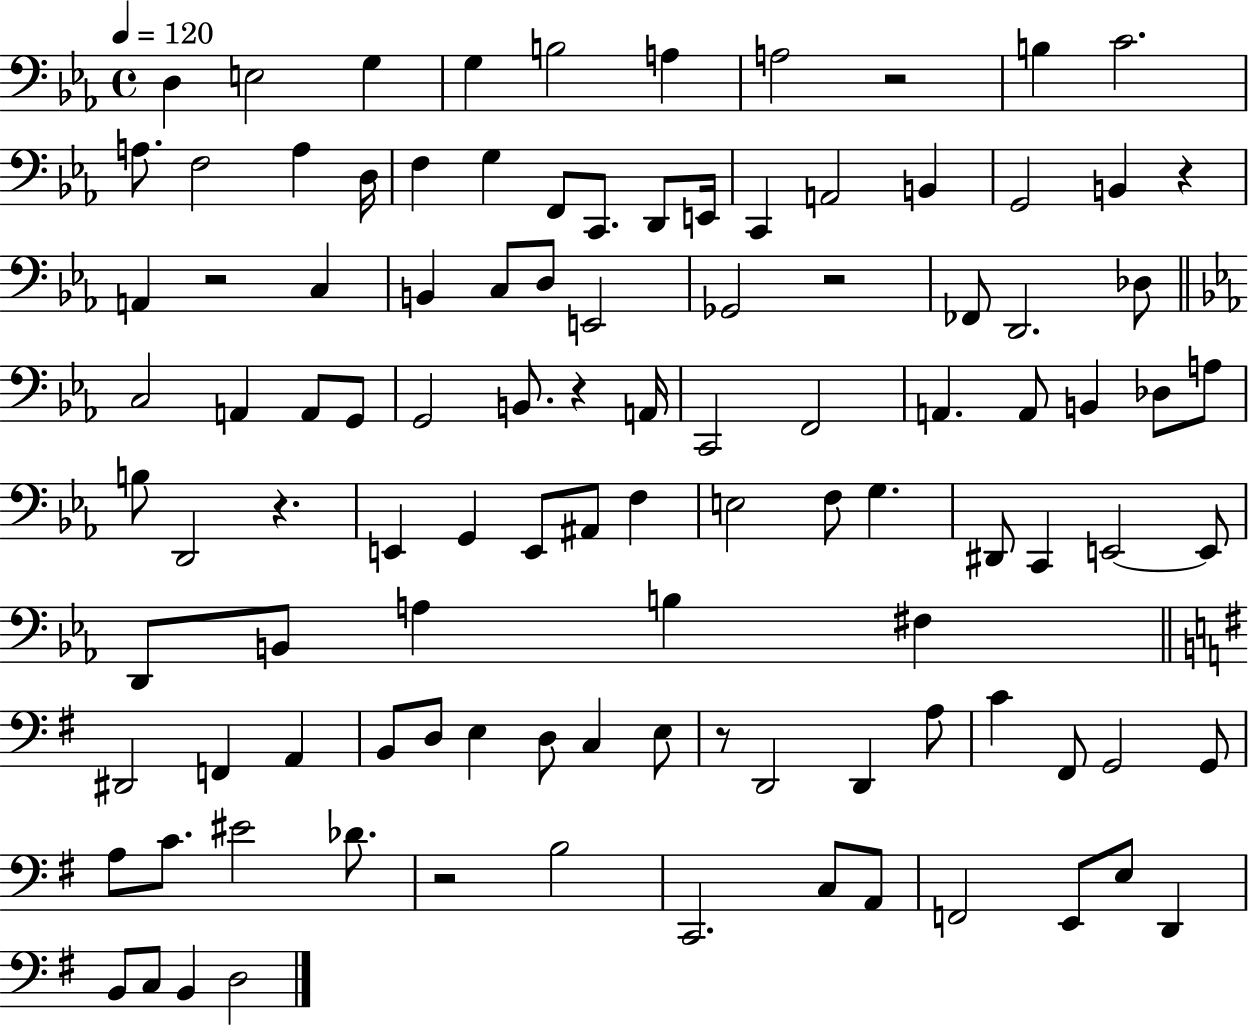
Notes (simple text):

D3/q E3/h G3/q G3/q B3/h A3/q A3/h R/h B3/q C4/h. A3/e. F3/h A3/q D3/s F3/q G3/q F2/e C2/e. D2/e E2/s C2/q A2/h B2/q G2/h B2/q R/q A2/q R/h C3/q B2/q C3/e D3/e E2/h Gb2/h R/h Fb2/e D2/h. Db3/e C3/h A2/q A2/e G2/e G2/h B2/e. R/q A2/s C2/h F2/h A2/q. A2/e B2/q Db3/e A3/e B3/e D2/h R/q. E2/q G2/q E2/e A#2/e F3/q E3/h F3/e G3/q. D#2/e C2/q E2/h E2/e D2/e B2/e A3/q B3/q F#3/q D#2/h F2/q A2/q B2/e D3/e E3/q D3/e C3/q E3/e R/e D2/h D2/q A3/e C4/q F#2/e G2/h G2/e A3/e C4/e. E#4/h Db4/e. R/h B3/h C2/h. C3/e A2/e F2/h E2/e E3/e D2/q B2/e C3/e B2/q D3/h